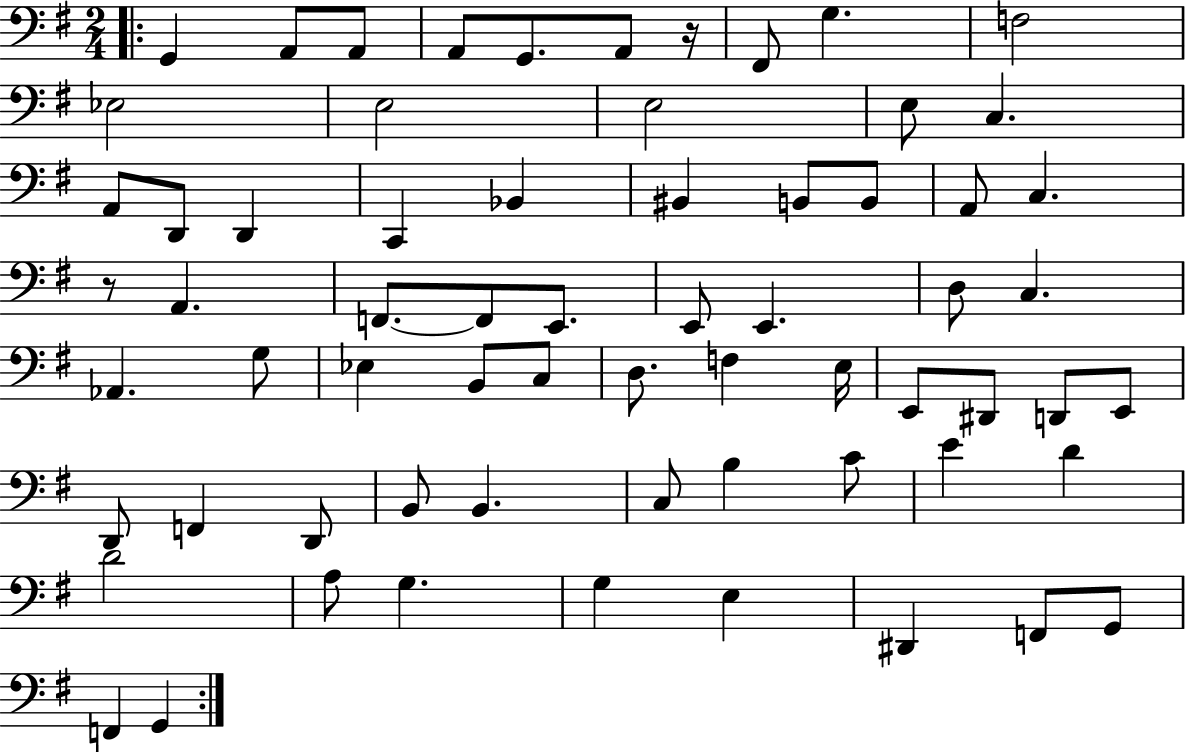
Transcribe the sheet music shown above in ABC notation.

X:1
T:
M:2/4
L:1/8
K:G clef=bass
|: G,,2 A,, A,, | A,, G,,3/2 A,, z/2 | F,, G,3 | =F,4 |
_E,4 | E,4 | E,4 | E, C,3 |
A,, D,, D,,2 | C,,2 _B,,2 | ^B,,2 =B,, =B,, | A,, C,3 |
z A,,3 | =F,,3/2- =F,, E,,3/2 | E,, E,,3 | D, C,3 |
_A,,3 G, | _E,2 B,, C, | D,3/2 =F,2 E,/2 | E,, ^D,, =D,, E,, |
D,, =F,,2 D,, | B,, B,,3 | C, B,2 C | E2 D2 |
D4 | A, G,3 | G,2 E,2 | ^D,,2 =F,, G,, |
=F,,2 G,,2 :|